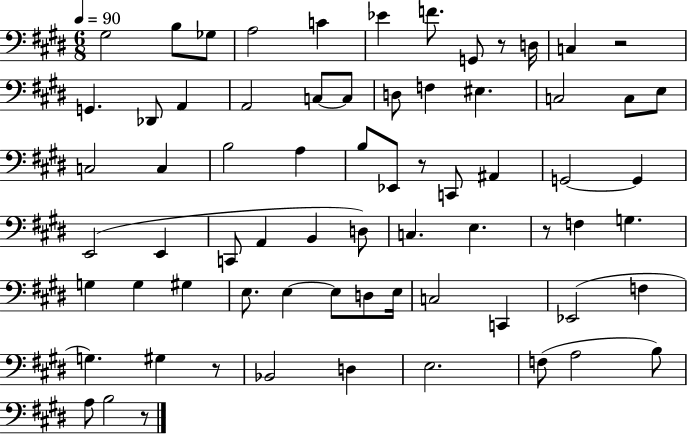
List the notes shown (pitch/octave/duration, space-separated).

G#3/h B3/e Gb3/e A3/h C4/q Eb4/q F4/e. G2/e R/e D3/s C3/q R/h G2/q. Db2/e A2/q A2/h C3/e C3/e D3/e F3/q E#3/q. C3/h C3/e E3/e C3/h C3/q B3/h A3/q B3/e Eb2/e R/e C2/e A#2/q G2/h G2/q E2/h E2/q C2/e A2/q B2/q D3/e C3/q. E3/q. R/e F3/q G3/q. G3/q G3/q G#3/q E3/e. E3/q E3/e D3/e E3/s C3/h C2/q Eb2/h F3/q G3/q. G#3/q R/e Bb2/h D3/q E3/h. F3/e A3/h B3/e A3/e B3/h R/e